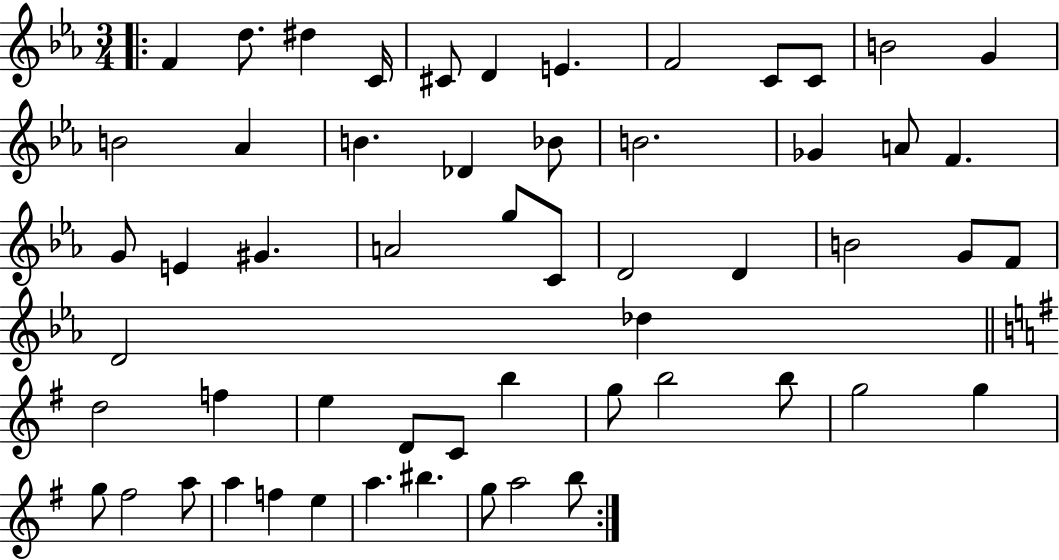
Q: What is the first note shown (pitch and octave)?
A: F4